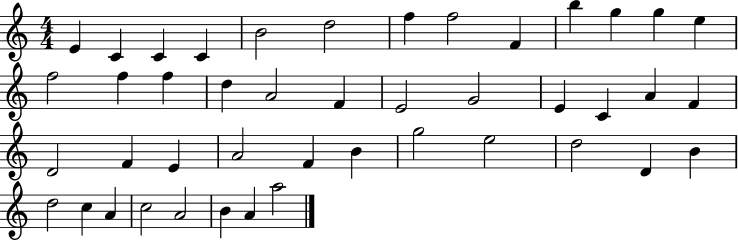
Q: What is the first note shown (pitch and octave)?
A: E4